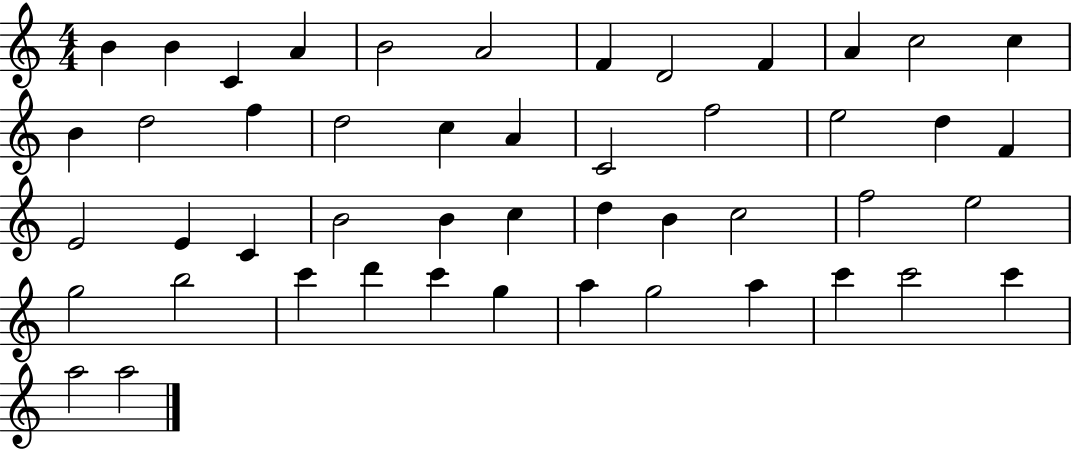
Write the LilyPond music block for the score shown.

{
  \clef treble
  \numericTimeSignature
  \time 4/4
  \key c \major
  b'4 b'4 c'4 a'4 | b'2 a'2 | f'4 d'2 f'4 | a'4 c''2 c''4 | \break b'4 d''2 f''4 | d''2 c''4 a'4 | c'2 f''2 | e''2 d''4 f'4 | \break e'2 e'4 c'4 | b'2 b'4 c''4 | d''4 b'4 c''2 | f''2 e''2 | \break g''2 b''2 | c'''4 d'''4 c'''4 g''4 | a''4 g''2 a''4 | c'''4 c'''2 c'''4 | \break a''2 a''2 | \bar "|."
}